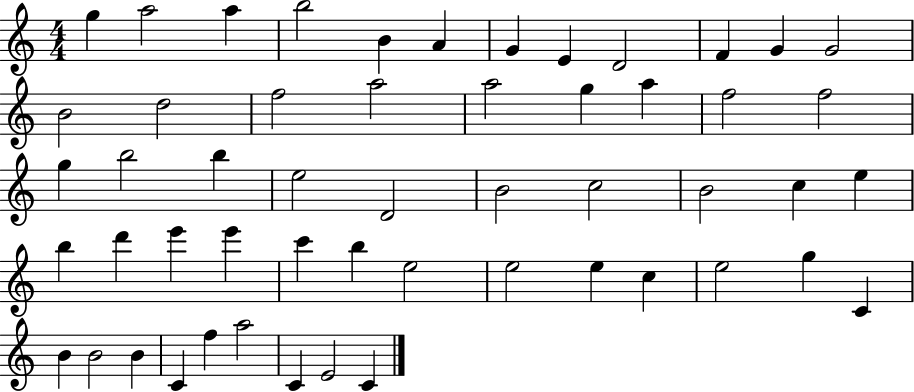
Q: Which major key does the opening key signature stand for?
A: C major